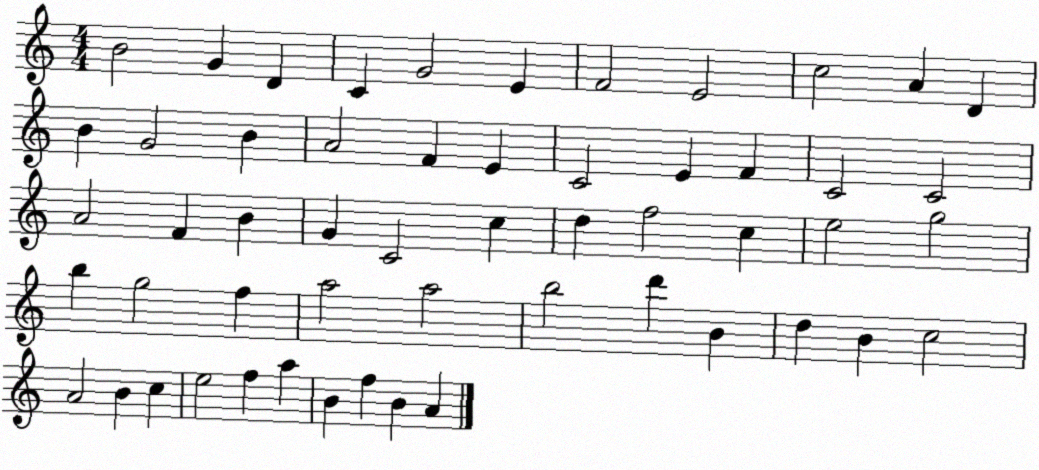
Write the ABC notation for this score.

X:1
T:
M:4/4
L:1/8
K:C
B4 G2 D2 | C2 G4 E2 | F4 E4 | c4 A2 D2 |
B2 G4 B2 | A4 F2 E2 | C4 E2 F2 | C4 C4 |
A4 F2 B2 | G2 C4 c2 | d2 f4 c2 | e4 g4 |
b2 g4 f2 | a4 a4 | b4 d'2 B2 | d2 B2 c4 |
A4 B2 c2 | e4 f2 a2 | B2 f2 B2 A2 |]